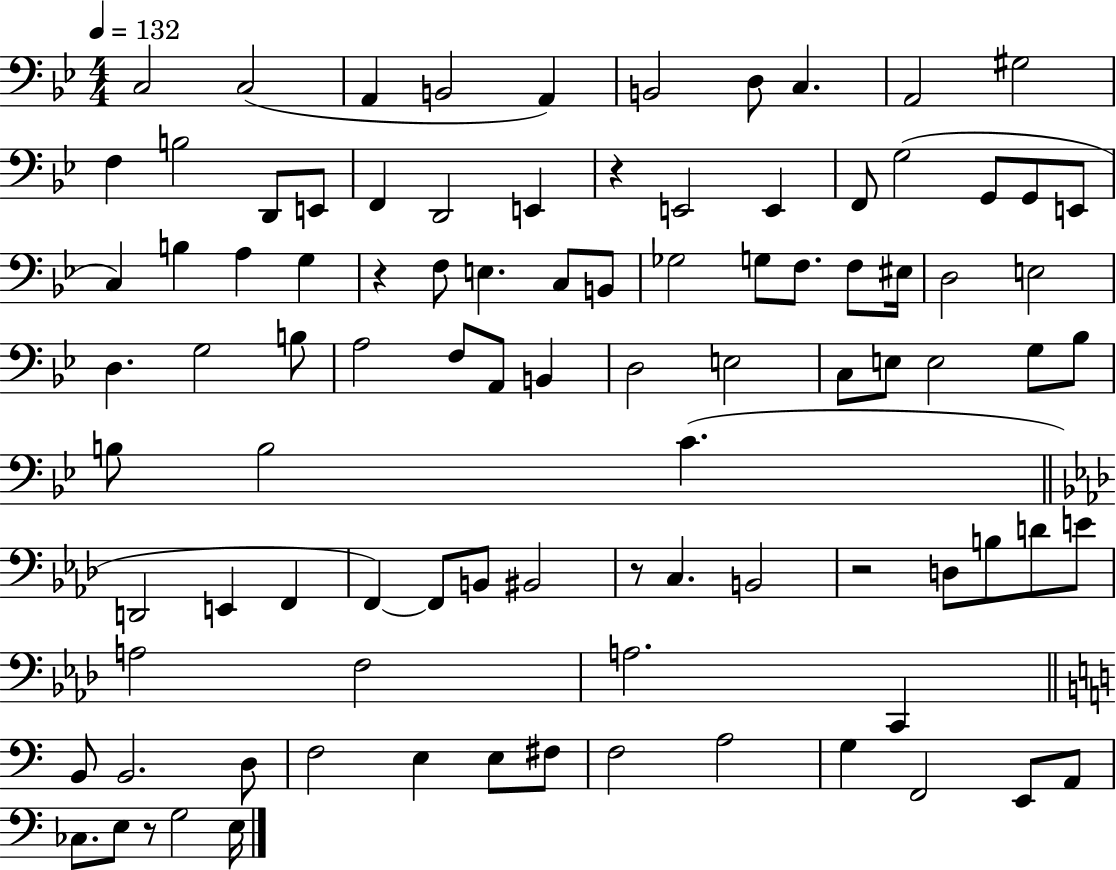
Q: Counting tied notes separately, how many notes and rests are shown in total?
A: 95